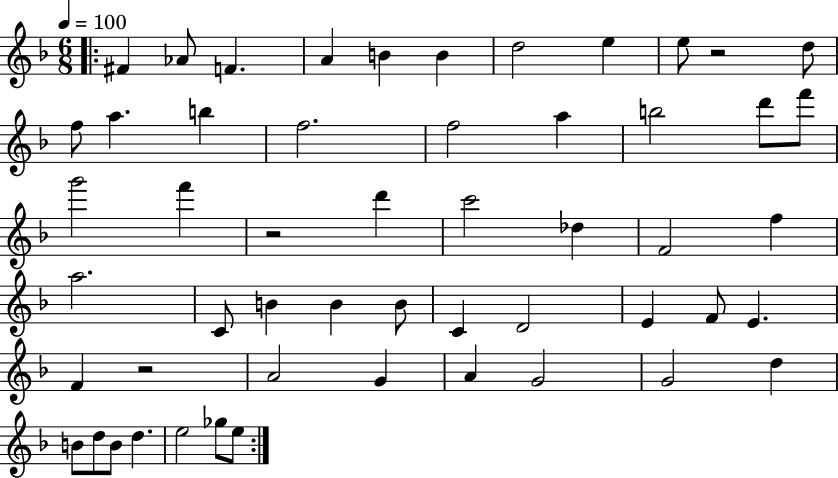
{
  \clef treble
  \numericTimeSignature
  \time 6/8
  \key f \major
  \tempo 4 = 100
  \repeat volta 2 { \bar ".|:" fis'4 aes'8 f'4. | a'4 b'4 b'4 | d''2 e''4 | e''8 r2 d''8 | \break f''8 a''4. b''4 | f''2. | f''2 a''4 | b''2 d'''8 f'''8 | \break g'''2 f'''4 | r2 d'''4 | c'''2 des''4 | f'2 f''4 | \break a''2. | c'8 b'4 b'4 b'8 | c'4 d'2 | e'4 f'8 e'4. | \break f'4 r2 | a'2 g'4 | a'4 g'2 | g'2 d''4 | \break b'8 d''8 b'8 d''4. | e''2 ges''8 e''8 | }
}